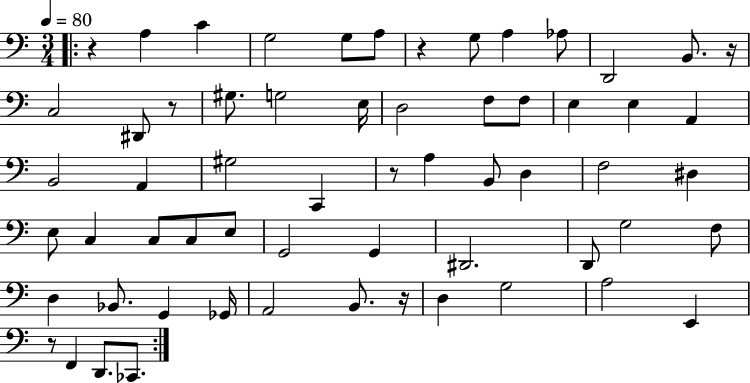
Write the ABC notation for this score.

X:1
T:
M:3/4
L:1/8
Q:1/4=80
K:C clef=bass
|: z2 A,2 C2 | G,4 G, A, | z2 G, A,2 _A, | D,,4 B,,3/2 z/2 |
C,4 ^D,, z | ^G,3/2 =G,4 E,/2 | D,4 F, F, | E,2 E,2 A,,2 |
B,,4 A,,2 | ^G,4 C,,2 | z A,2 B,, D,2 | F,4 ^D,2 |
E, C,2 C, C, E, | G,,4 G,,2 | ^D,,6 | D,, G,4 F, |
D,2 _B,,3/2 G,,2 _G,,/2 | A,,4 B,,3/2 z/2 | D,2 G,4 | A,4 E,,2 |
z F,,2 D,,3/2 _C,,3/2 :|